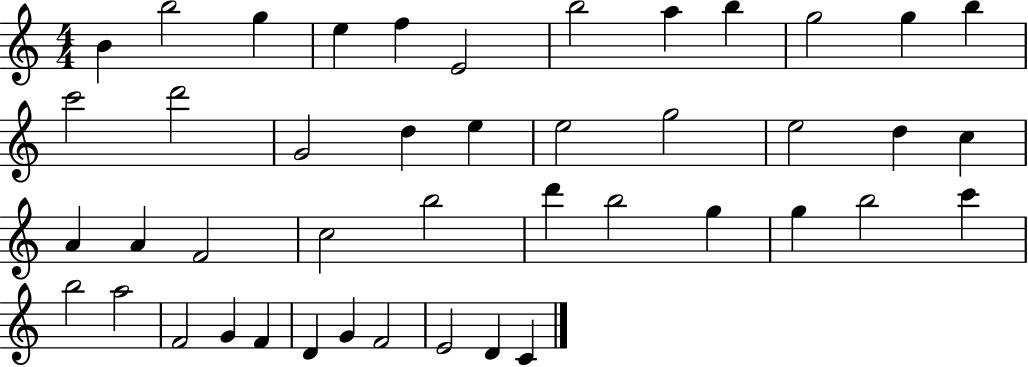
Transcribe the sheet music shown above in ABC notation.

X:1
T:
M:4/4
L:1/8
K:C
B2 b4 g2 | e2 f2 E4 | b4 a2 b2 | g4 g2 b2 |
c'4 d'4 | G4 d2 e2 | e4 g4 | e4 d2 c2 |
A2 A2 F4 | c4 b4 | d'2 b4 g2 | g2 b4 c'2 |
b4 a4 | F4 G2 F2 | D2 G2 F4 | E4 D2 C2 |]